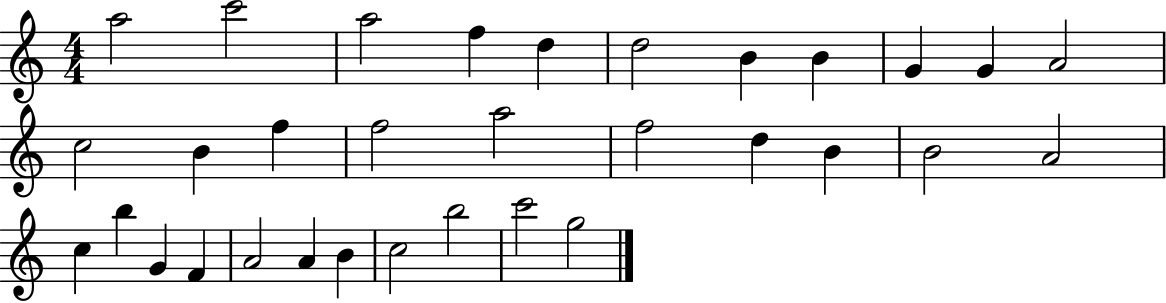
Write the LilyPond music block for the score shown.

{
  \clef treble
  \numericTimeSignature
  \time 4/4
  \key c \major
  a''2 c'''2 | a''2 f''4 d''4 | d''2 b'4 b'4 | g'4 g'4 a'2 | \break c''2 b'4 f''4 | f''2 a''2 | f''2 d''4 b'4 | b'2 a'2 | \break c''4 b''4 g'4 f'4 | a'2 a'4 b'4 | c''2 b''2 | c'''2 g''2 | \break \bar "|."
}